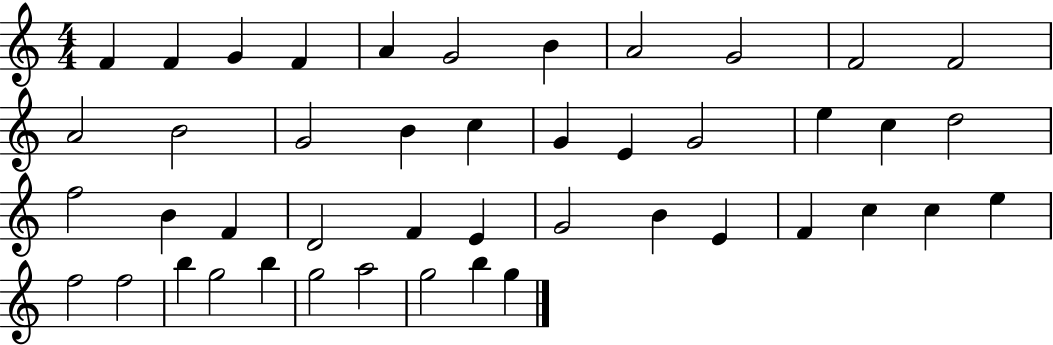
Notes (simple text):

F4/q F4/q G4/q F4/q A4/q G4/h B4/q A4/h G4/h F4/h F4/h A4/h B4/h G4/h B4/q C5/q G4/q E4/q G4/h E5/q C5/q D5/h F5/h B4/q F4/q D4/h F4/q E4/q G4/h B4/q E4/q F4/q C5/q C5/q E5/q F5/h F5/h B5/q G5/h B5/q G5/h A5/h G5/h B5/q G5/q